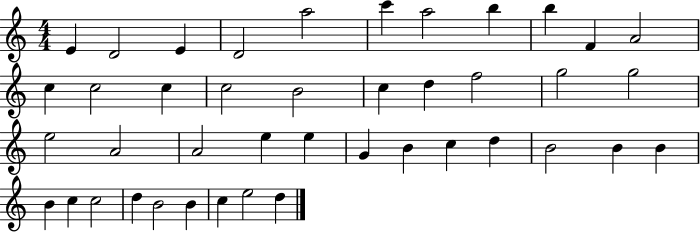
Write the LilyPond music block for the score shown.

{
  \clef treble
  \numericTimeSignature
  \time 4/4
  \key c \major
  e'4 d'2 e'4 | d'2 a''2 | c'''4 a''2 b''4 | b''4 f'4 a'2 | \break c''4 c''2 c''4 | c''2 b'2 | c''4 d''4 f''2 | g''2 g''2 | \break e''2 a'2 | a'2 e''4 e''4 | g'4 b'4 c''4 d''4 | b'2 b'4 b'4 | \break b'4 c''4 c''2 | d''4 b'2 b'4 | c''4 e''2 d''4 | \bar "|."
}